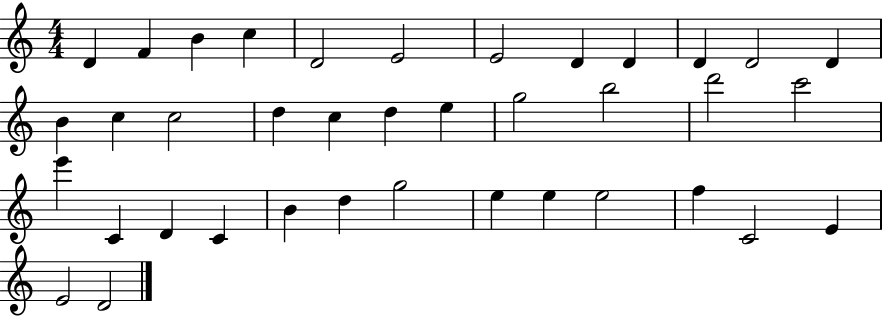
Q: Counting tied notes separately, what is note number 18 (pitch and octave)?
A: D5